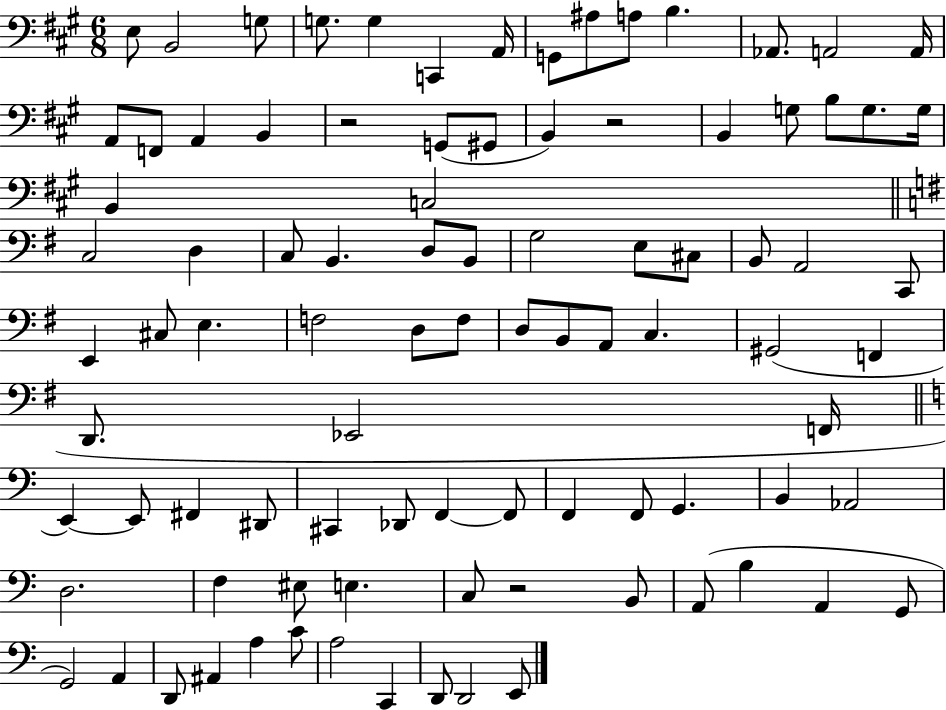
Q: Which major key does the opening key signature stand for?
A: A major